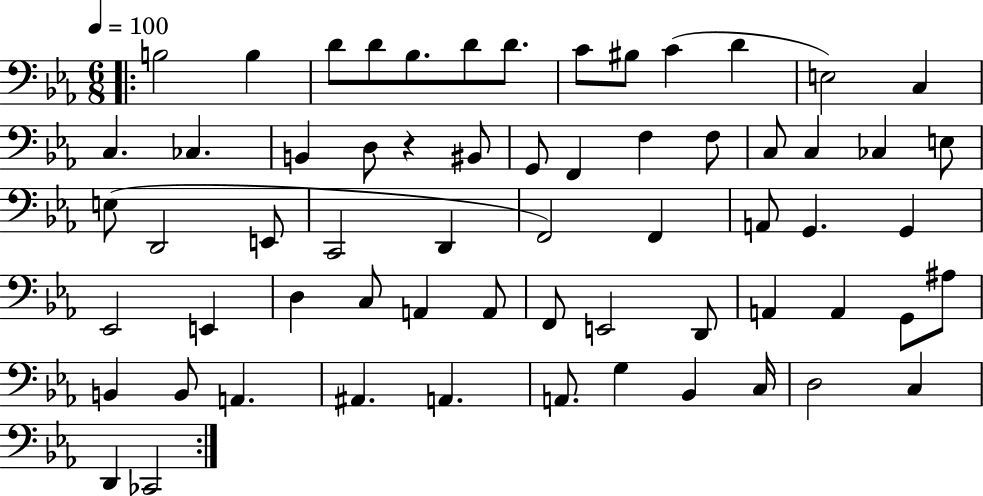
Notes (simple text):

B3/h B3/q D4/e D4/e Bb3/e. D4/e D4/e. C4/e B#3/e C4/q D4/q E3/h C3/q C3/q. Cb3/q. B2/q D3/e R/q B#2/e G2/e F2/q F3/q F3/e C3/e C3/q Cb3/q E3/e E3/e D2/h E2/e C2/h D2/q F2/h F2/q A2/e G2/q. G2/q Eb2/h E2/q D3/q C3/e A2/q A2/e F2/e E2/h D2/e A2/q A2/q G2/e A#3/e B2/q B2/e A2/q. A#2/q. A2/q. A2/e. G3/q Bb2/q C3/s D3/h C3/q D2/q Cb2/h